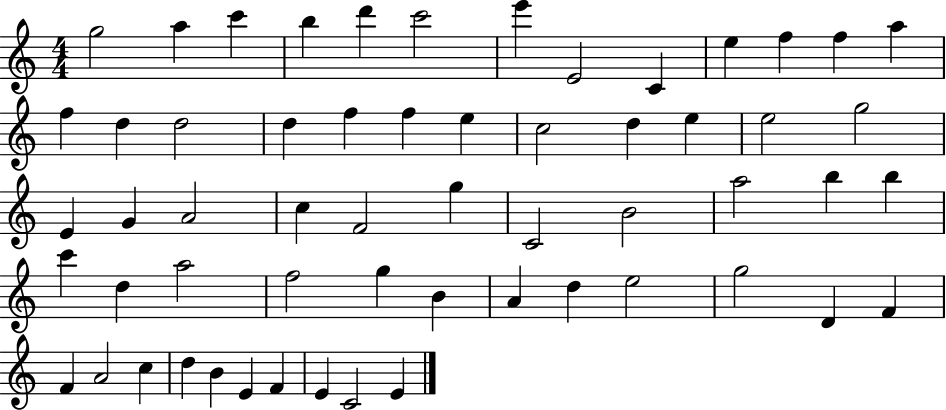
G5/h A5/q C6/q B5/q D6/q C6/h E6/q E4/h C4/q E5/q F5/q F5/q A5/q F5/q D5/q D5/h D5/q F5/q F5/q E5/q C5/h D5/q E5/q E5/h G5/h E4/q G4/q A4/h C5/q F4/h G5/q C4/h B4/h A5/h B5/q B5/q C6/q D5/q A5/h F5/h G5/q B4/q A4/q D5/q E5/h G5/h D4/q F4/q F4/q A4/h C5/q D5/q B4/q E4/q F4/q E4/q C4/h E4/q